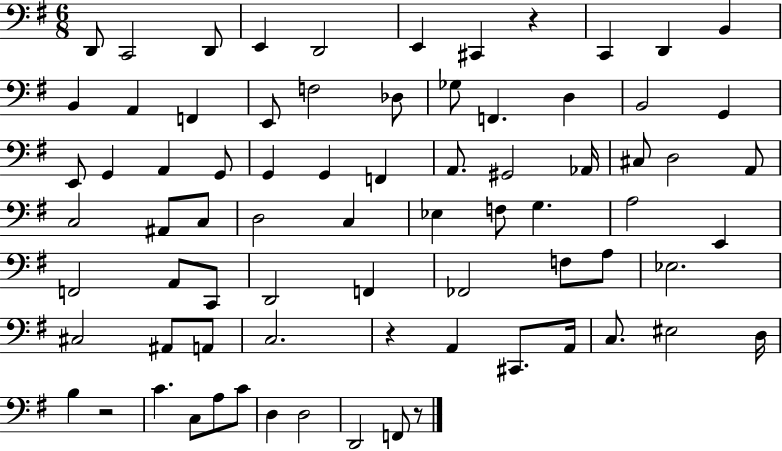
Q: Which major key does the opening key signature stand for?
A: G major